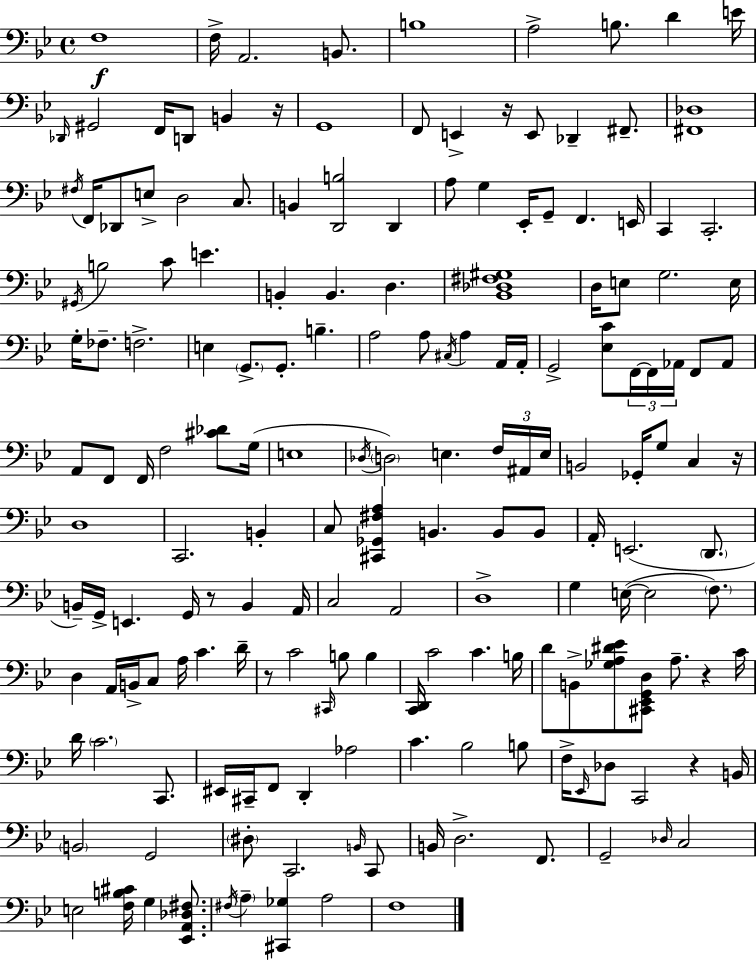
X:1
T:
M:C
L:1/8
K:Bb clef=bass
!f!F,8 | !accent!F,/2 A,,6 =B,,3/2 | =B,8 | !accent!A,4 =B,3/2 D2 =E/2 |
{_D,,/2} ^G,,4 F,,/2 =D,, =B,,2 z/2 | G,,8 | F,, !accent!=E,,2 z/2 =E,, !tenuto!_D,,2 !tenuto!^F,,3/2 | [^F,,_D,]8 |
{/^F,/2} =F,,/2 _D,, !accent!=E, =D,4 C,3/2 | =B,,2 [D,,=B,]4 D,,2 | A, G,2 .E,,/2 !tenuto!G,, F,,3 =E,,/2 | C,,2 .C,,6 |
{/^G,,/2} =B,4 C =E3 | .=B,,2 =B,,3 D,3 | [B,,_D,^F,^G,]8 | D,/2 =E, G,6 =E,/2 |
.G,/2 !tenuto!_F,3/2 !accent!=F,6 | =E,2 !accent!G,,3/2 .G,,3/2 !tenuto!=B,3 | A,4 A, {/^C,/2} A,2 A,,/2 .A,,/2 | !accent!G,,4 [E,C] (3F,,/2- F,,/2 _A,,/2 F,, _A,, |
A,, F,, F,,/2 F,4 [^C_D] (G,/2 | =E,8 | {/_D,/2} =D,4) =E,3 (3F,/2 ^A,,/2 =E,/2 | =B,,4 ._G,,/2 =G, C,2 z/2 |
D,8 | C,,6 .=B,,2 | C, [^C,,_G,,^F,A,]2 =B,,3 =B,, =B,, | .A,,/2 (=E,,6 D,,3/2 |
!tenuto!=B,,/2) !accent!G,,/2 =E,,3 G,,/2 z =B,,2 A,,/2 | C,4 A,,4 | !accent!D,8 | G,2 (=E,/2- =E,4 F,3/2) |
D,2 A,,/2 !accent!=B,,/2 C, A,/2 C3 !tenuto!D/2 | z C4 {^C,,/2} =B, =B,2 | [C,,D,,]/2 C4 C3 =B,/2 | D !accent!=B,, [_G,A,^DE] [^C,,E,,=G,,=D,] !tenuto!A,3/2 z2 =C/2 |
D/2 C6 C,,3/2 | ^E,,/2 !tenuto!^C,,/2 F,, .D,,2 _A,4 | C3 B,4 =B, | !accent!F,/2 {E,,/2} _D, C,,4 z2 =B,,/2 |
=B,,4 G,,4 | .^D, C,,6 {=B,,/2} C,, | =B,,/2 !accent!D,6 F,,3/2 | !tenuto!G,,4 {_D,/2} C,4 |
=E,4 [F,=B,^C]/2 G,2 [_E,,A,,_D,^F,]3/2 | {/^F,/2} !tenuto!A,2 [^C,,_G,]2 A,4 | F,8 |]